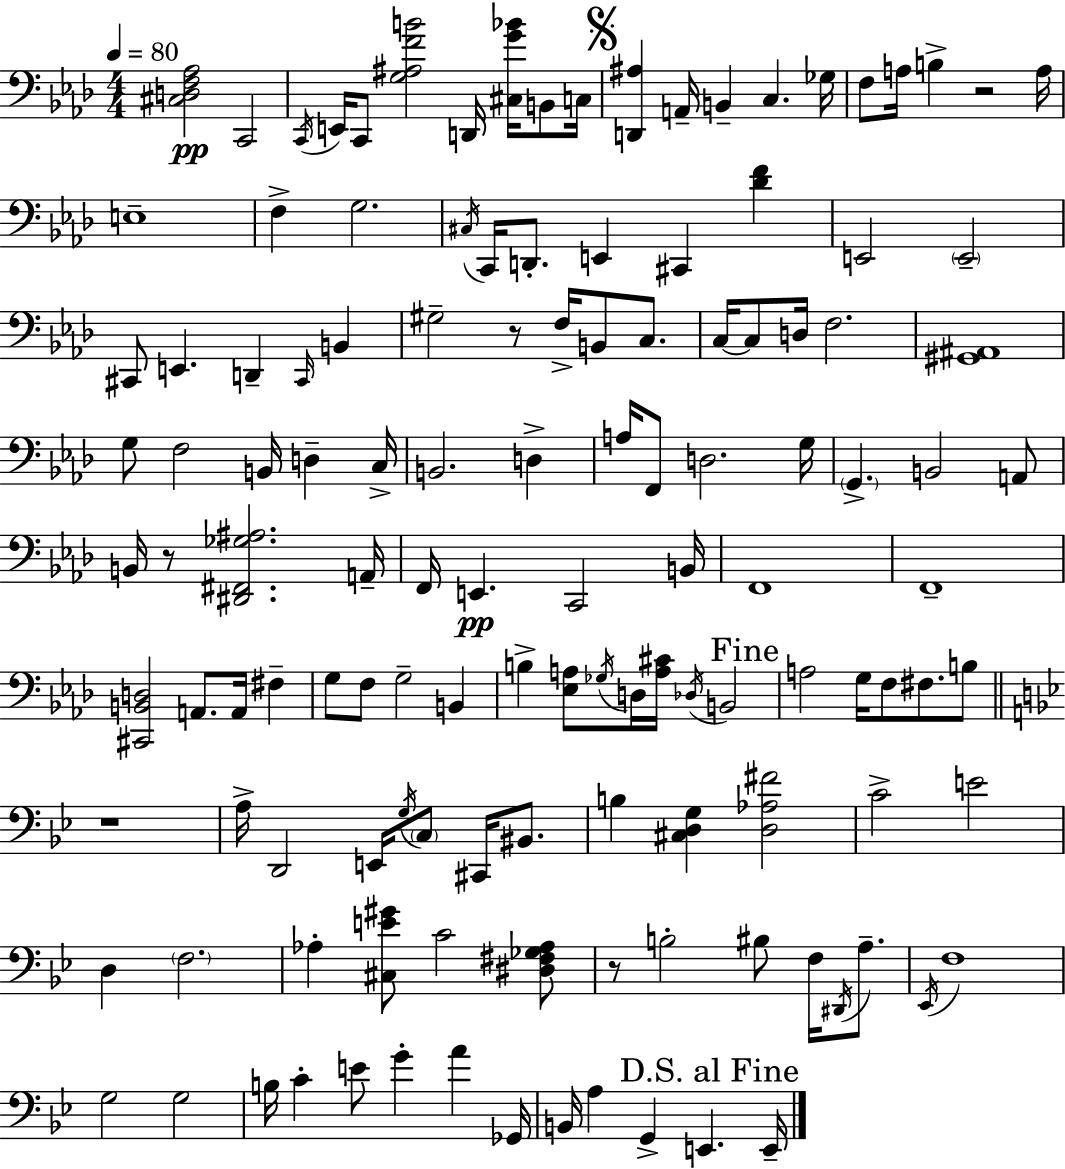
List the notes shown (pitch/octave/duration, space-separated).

[C#3,D3,F3,Ab3]/h C2/h {C2/s} E2/s C2/e [G3,A#3,F4,B4]/h D2/s [C#3,G4,Bb4]/s B2/e C3/s [D2,A#3]/q A2/s B2/q C3/q. Gb3/s F3/e A3/s B3/q R/h A3/s E3/w F3/q G3/h. {C#3/s} C2/s D2/e. E2/q C#2/q [Db4,F4]/q E2/h E2/h C#2/e E2/q. D2/q {C#2/s} B2/q G#3/h R/e F3/s B2/e C3/e. C3/s C3/e D3/s F3/h. [G#2,A#2]/w G3/e F3/h B2/s D3/q C3/s B2/h. D3/q A3/s F2/e D3/h. G3/s G2/q. B2/h A2/e B2/s R/e [D#2,F#2,Gb3,A#3]/h. A2/s F2/s E2/q. C2/h B2/s F2/w F2/w [C#2,B2,D3]/h A2/e. A2/s F#3/q G3/e F3/e G3/h B2/q B3/q [Eb3,A3]/e {Gb3/s} D3/s [A3,C#4]/s {Db3/s} B2/h A3/h G3/s F3/e F#3/e. B3/e R/w A3/s D2/h E2/s {G3/s} C3/e C#2/s B#2/e. B3/q [C#3,D3,G3]/q [D3,Ab3,F#4]/h C4/h E4/h D3/q F3/h. Ab3/q [C#3,E4,G#4]/e C4/h [D#3,F#3,Gb3,Ab3]/e R/e B3/h B#3/e F3/s {D#2/s} A3/e. {Eb2/s} F3/w G3/h G3/h B3/s C4/q E4/e G4/q A4/q Gb2/s B2/s A3/q G2/q E2/q. E2/s